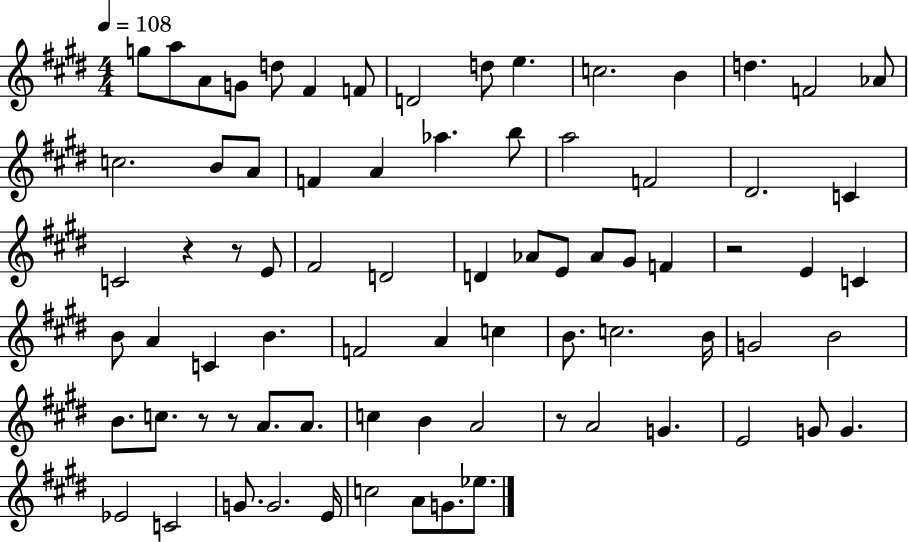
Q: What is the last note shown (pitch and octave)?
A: Eb5